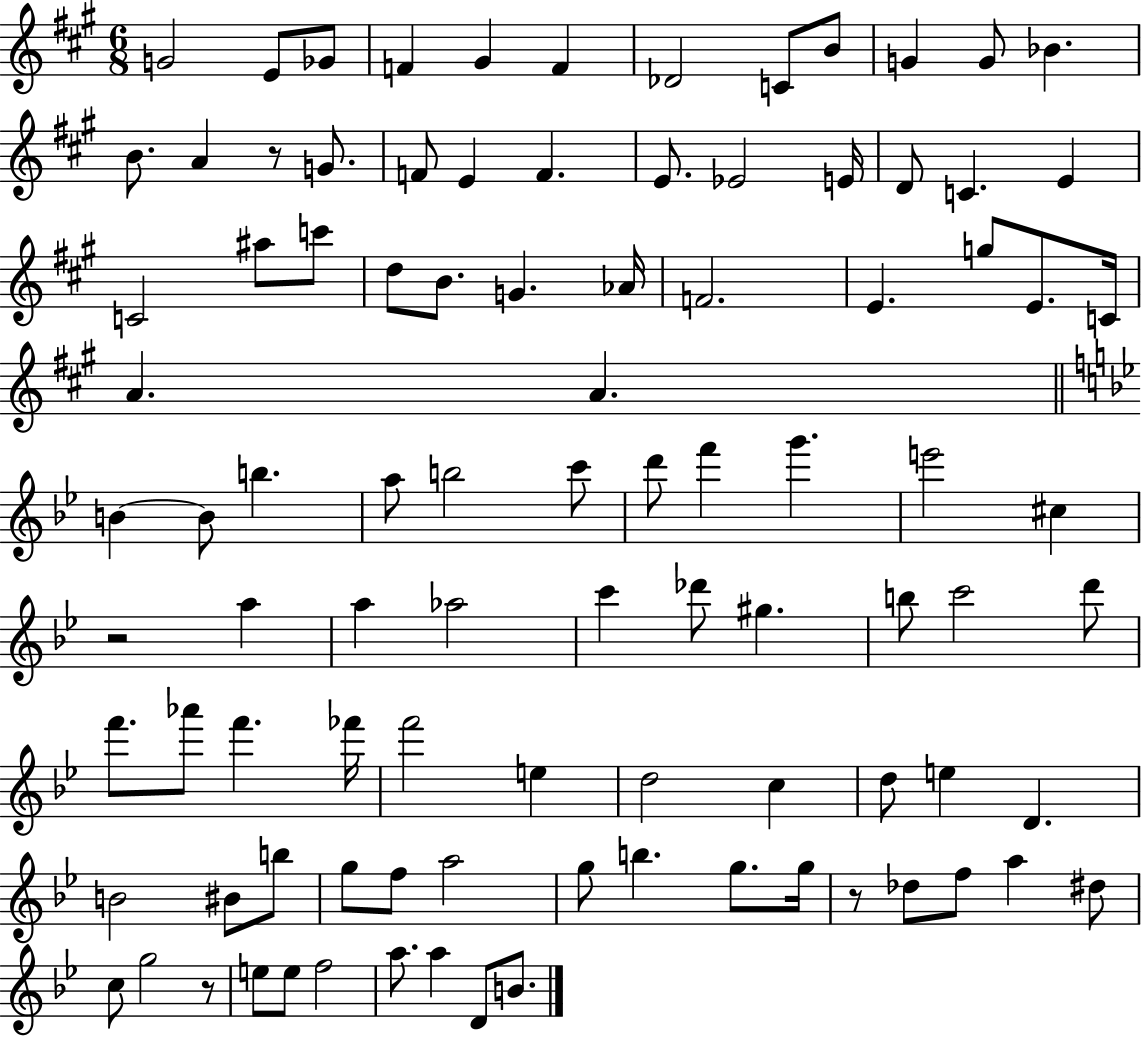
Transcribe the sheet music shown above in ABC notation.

X:1
T:
M:6/8
L:1/8
K:A
=G4 E _G | =F2 G2 =F2 | _D4 =C B | =G2 =G _B3 |
B3/2 A2 z =G3/2 | =F E2 =F3 | E3/2 _E4 =E/2 | D =C3 E2 |
=C4 ^a =c' | d B3/2 =G3 _A/2 | =F6 | E3 =g E3/2 =C/2 |
A3 A3 ||
K:Gm
=B2- =B =b3 | a =b4 c' | d' f'2 g'3 | =e'4 ^c2 |
z4 a2 | a2 _a4 | c'2 _d' ^g3 | =b c'4 d' |
f'3/2 _a' f'3 _f'/2 | f'4 =e2 | d4 c2 | d =e2 D3 |
=B4 ^B =b | g f a4 | g =b3 g3/2 g/2 | z _d f a2 ^d |
c g4 z | =e =e f4 | a3/2 a2 D =B3/2 |]